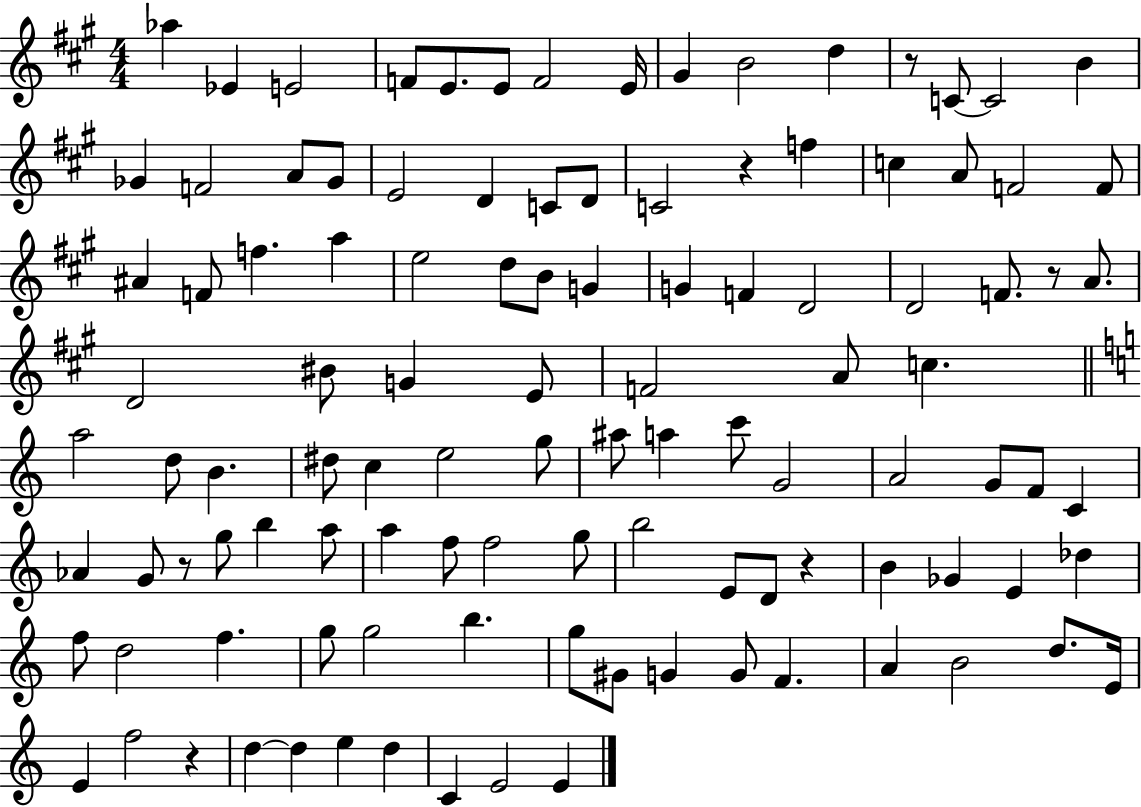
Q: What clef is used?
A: treble